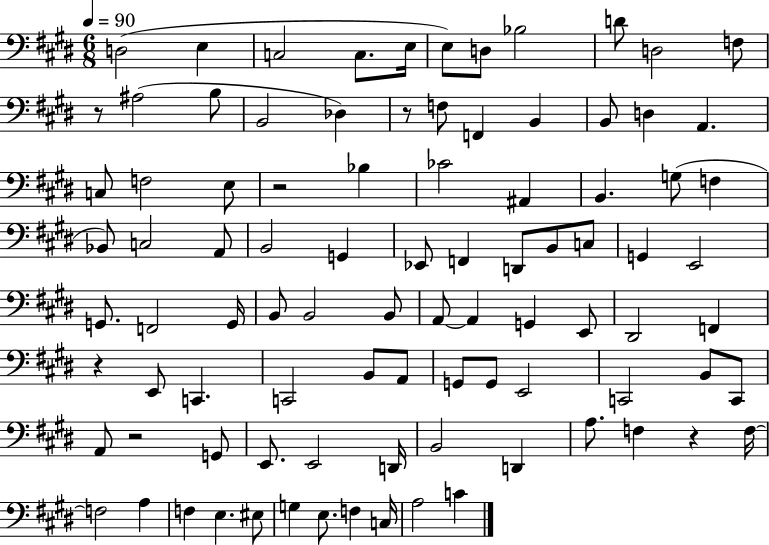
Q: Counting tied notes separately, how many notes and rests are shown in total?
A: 92